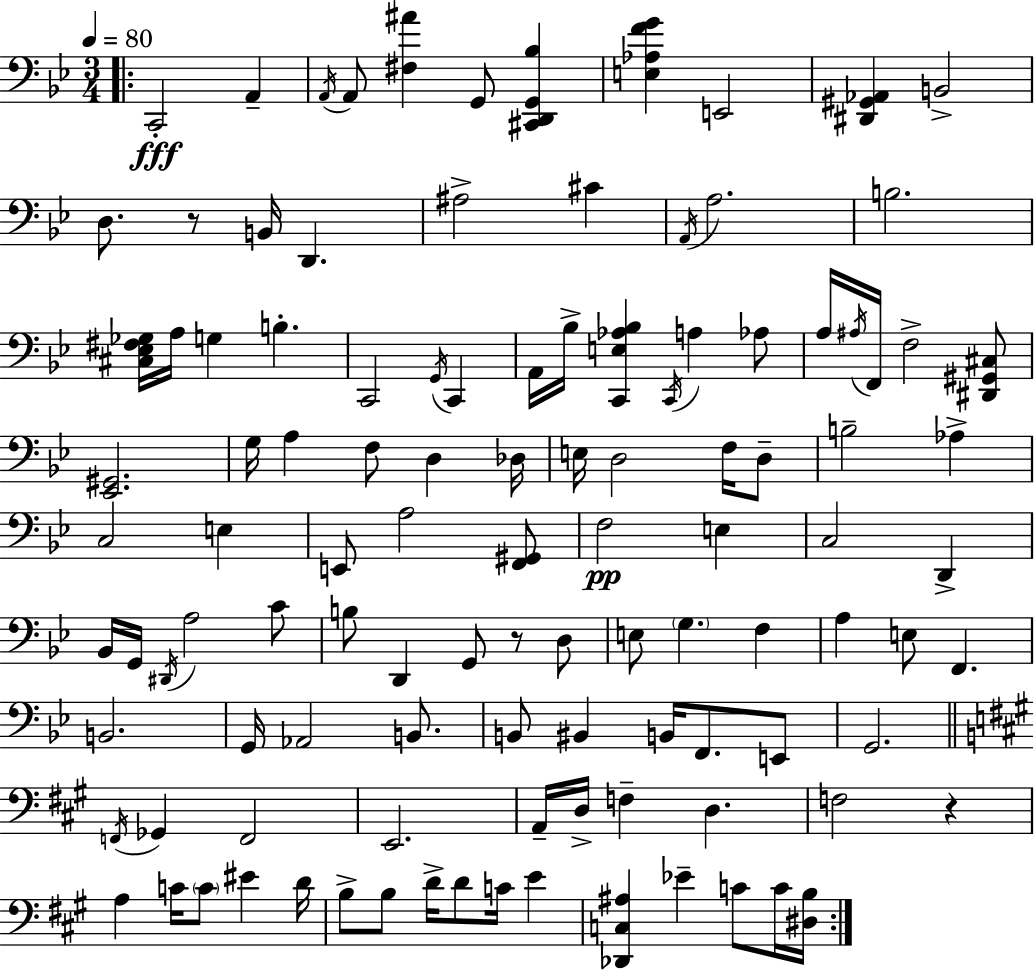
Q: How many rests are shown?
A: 3